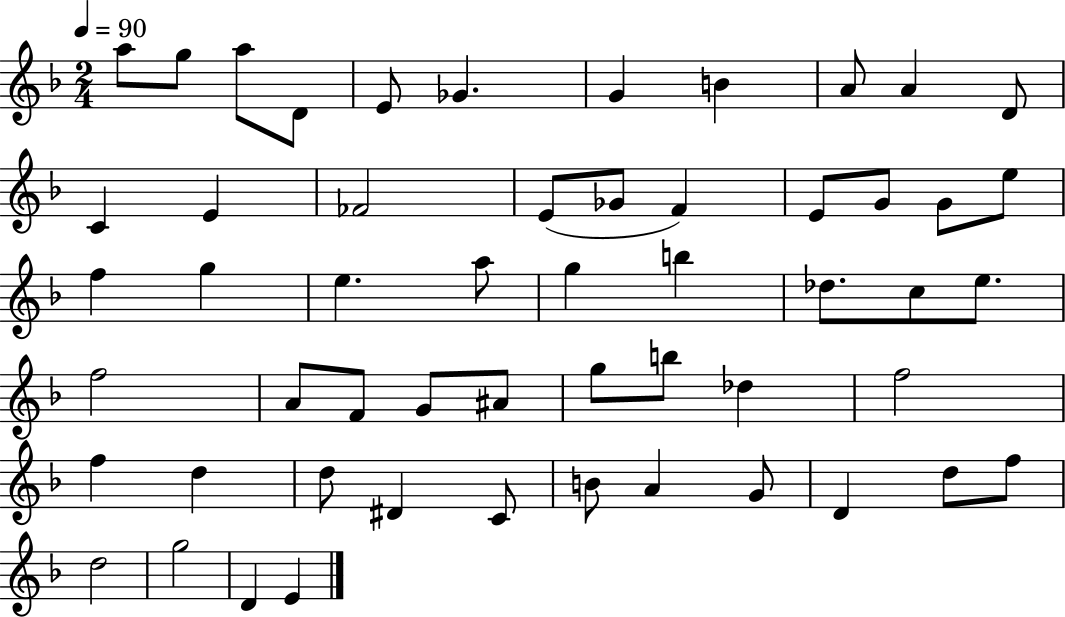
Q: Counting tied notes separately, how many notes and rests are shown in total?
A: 54